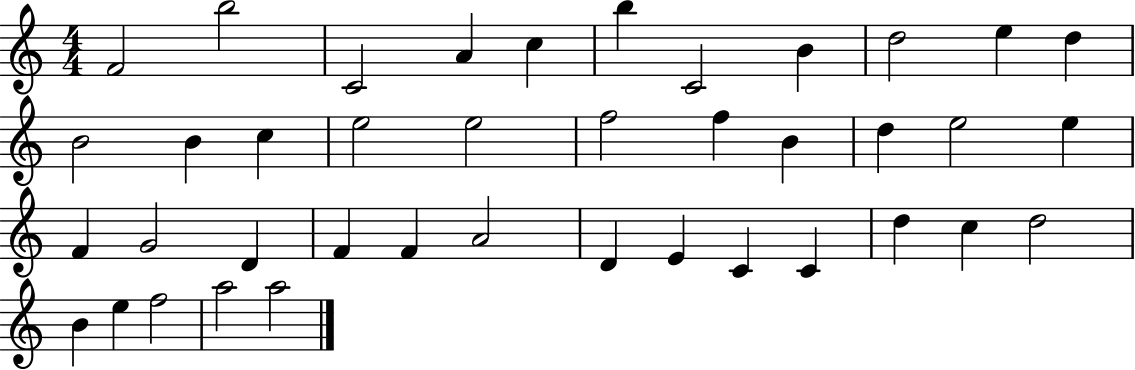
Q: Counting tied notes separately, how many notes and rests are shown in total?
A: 40